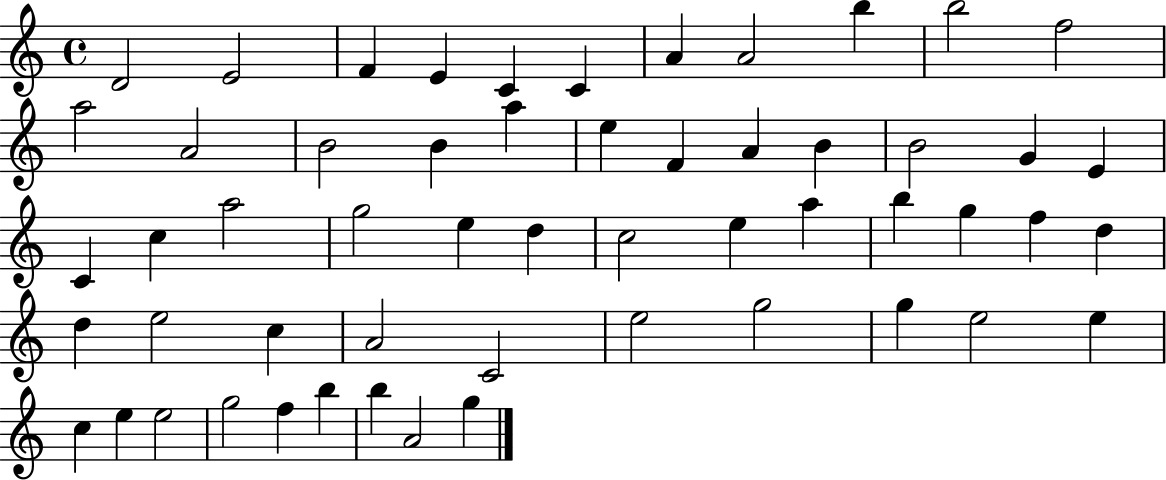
X:1
T:
M:C
L:1/8
K:C
D4 E4 | F2 E2 C2 C2 | A2 A4 b2 | b4 f4 |
a4 A4 | B4 B2 a2 | e2 F2 A2 B2 | B4 G2 E2 |
C2 c2 a4 | g4 e2 d2 | c4 e2 a2 | b2 g2 f2 d2 |
d2 e4 c2 | A4 C4 | e4 g4 | g2 e4 e2 |
c2 e2 e4 | g4 f2 b2 | b2 A4 g2 |]